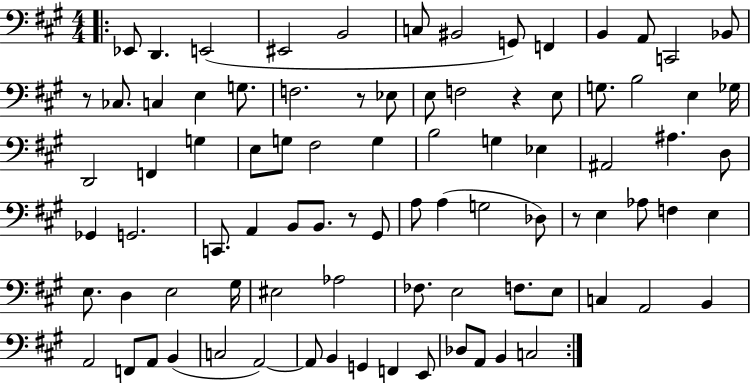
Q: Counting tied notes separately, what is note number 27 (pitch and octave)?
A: D2